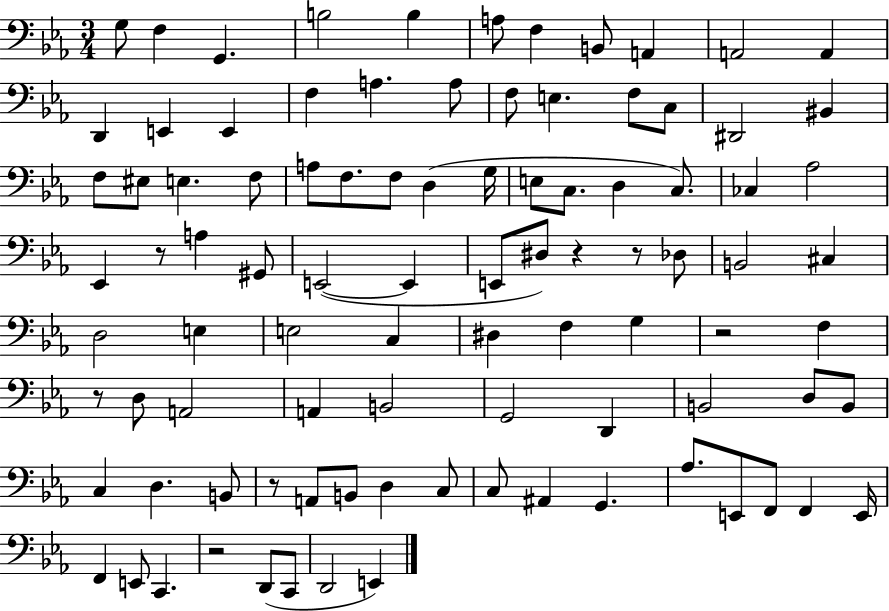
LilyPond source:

{
  \clef bass
  \numericTimeSignature
  \time 3/4
  \key ees \major
  g8 f4 g,4. | b2 b4 | a8 f4 b,8 a,4 | a,2 a,4 | \break d,4 e,4 e,4 | f4 a4. a8 | f8 e4. f8 c8 | dis,2 bis,4 | \break f8 eis8 e4. f8 | a8 f8. f8 d4( g16 | e8 c8. d4 c8.) | ces4 aes2 | \break ees,4 r8 a4 gis,8 | e,2~( e,4 | e,8 dis8) r4 r8 des8 | b,2 cis4 | \break d2 e4 | e2 c4 | dis4 f4 g4 | r2 f4 | \break r8 d8 a,2 | a,4 b,2 | g,2 d,4 | b,2 d8 b,8 | \break c4 d4. b,8 | r8 a,8 b,8 d4 c8 | c8 ais,4 g,4. | aes8. e,8 f,8 f,4 e,16 | \break f,4 e,8 c,4. | r2 d,8( c,8 | d,2 e,4) | \bar "|."
}